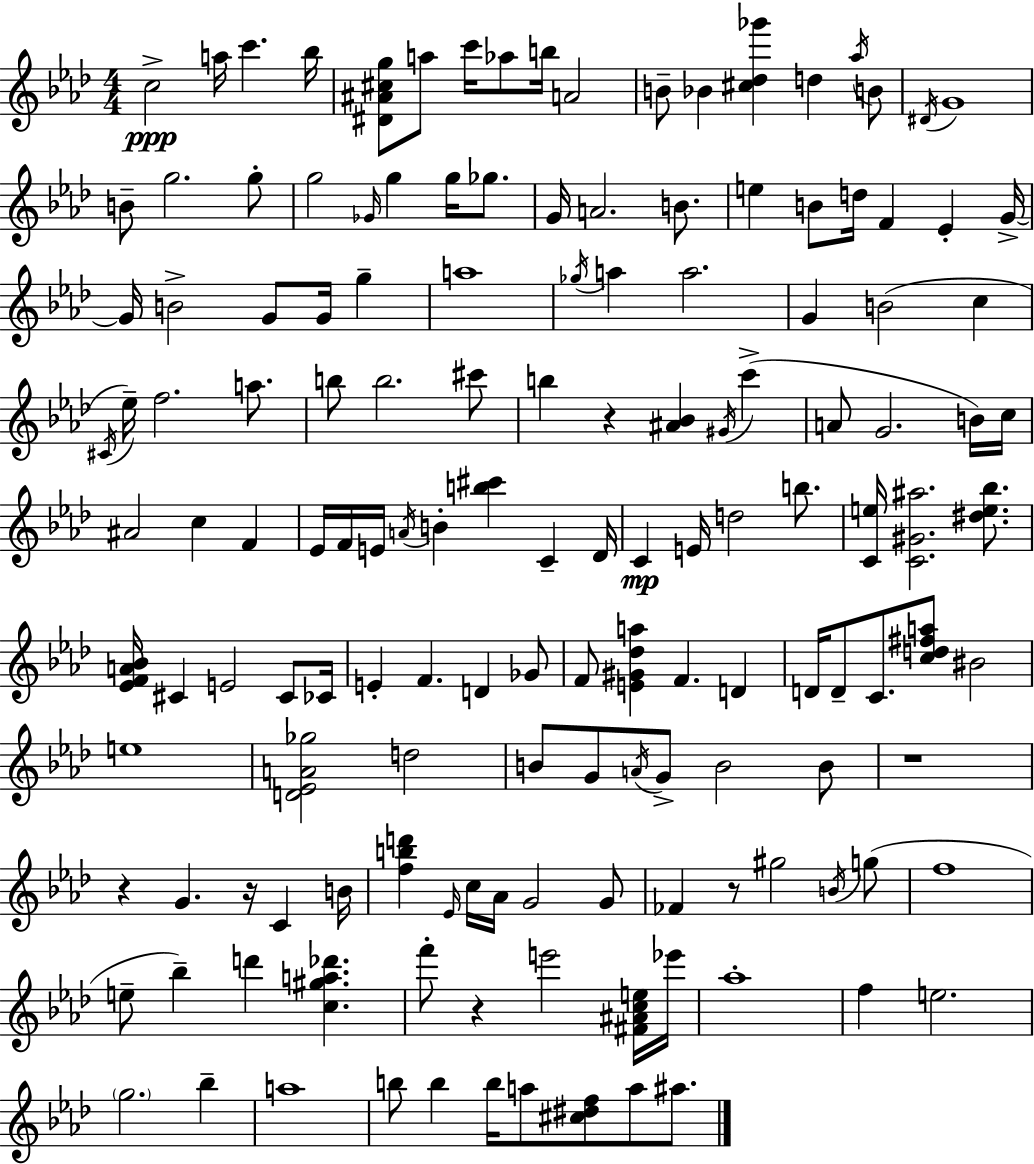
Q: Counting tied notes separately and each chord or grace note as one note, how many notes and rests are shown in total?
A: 148